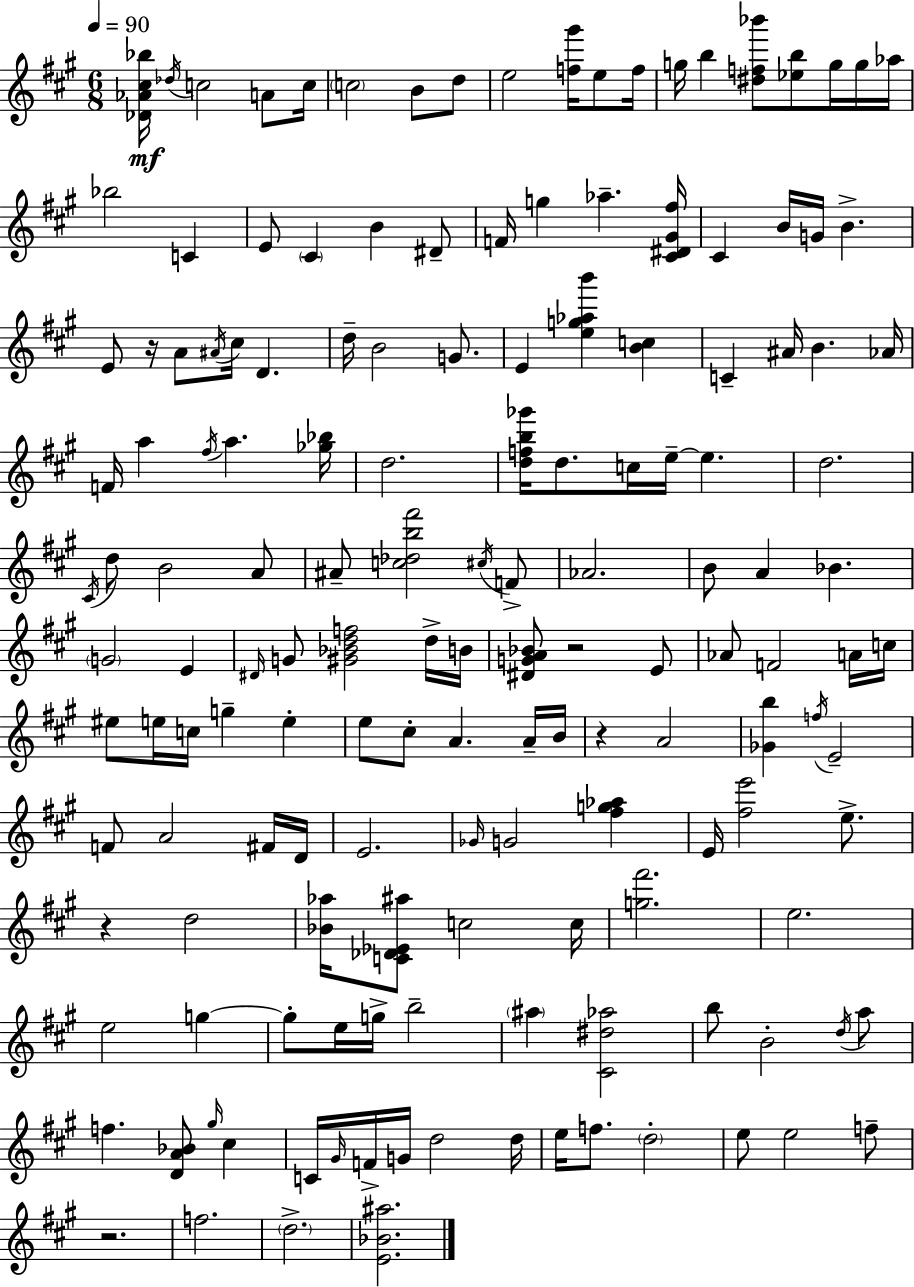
[Db4,Ab4,C#5,Bb5]/s {Db5/s} C5/h A4/e C5/s C5/h B4/e D5/e E5/h [F5,G#6]/s E5/e F5/s G5/s B5/q [D#5,F5,Bb6]/e [Eb5,B5]/e G5/s G5/s Ab5/s Bb5/h C4/q E4/e C#4/q B4/q D#4/e F4/s G5/q Ab5/q. [C#4,D#4,G#4,F#5]/s C#4/q B4/s G4/s B4/q. E4/e R/s A4/e {A#4/s} C#5/s D4/q. D5/s B4/h G4/e. E4/q [E5,G5,Ab5,B6]/q [B4,C5]/q C4/q A#4/s B4/q. Ab4/s F4/s A5/q {F#5/s} A5/q. [Gb5,Bb5]/s D5/h. [D5,F5,B5,Gb6]/s D5/e. C5/s E5/s E5/q. D5/h. {C#4/s} D5/e B4/h A4/e A#4/e [C5,Db5,B5,F#6]/h {C#5/s} F4/e Ab4/h. B4/e A4/q Bb4/q. G4/h E4/q {D#4/s} G4/e [G#4,Bb4,D5,F5]/h D5/s B4/s [D#4,G4,A4,Bb4]/e R/h E4/e Ab4/e F4/h A4/s C5/s E#5/e E5/s C5/s G5/q E5/q E5/e C#5/e A4/q. A4/s B4/s R/q A4/h [Gb4,B5]/q {F5/s} E4/h F4/e A4/h F#4/s D4/s E4/h. {Gb4/s} G4/h [F#5,G5,Ab5]/q E4/s [F#5,E6]/h E5/e. R/q D5/h [Bb4,Ab5]/s [C4,Db4,Eb4,A#5]/e C5/h C5/s [G5,F#6]/h. E5/h. E5/h G5/q G5/e E5/s G5/s B5/h A#5/q [C#4,D#5,Ab5]/h B5/e B4/h {D5/s} A5/e F5/q. [D4,A4,Bb4]/e {G#5/s} C#5/q C4/s {G#4/s} F4/s G4/s D5/h D5/s E5/s F5/e. D5/h E5/e E5/h F5/e R/h. F5/h. D5/h. [E4,Bb4,A#5]/h.